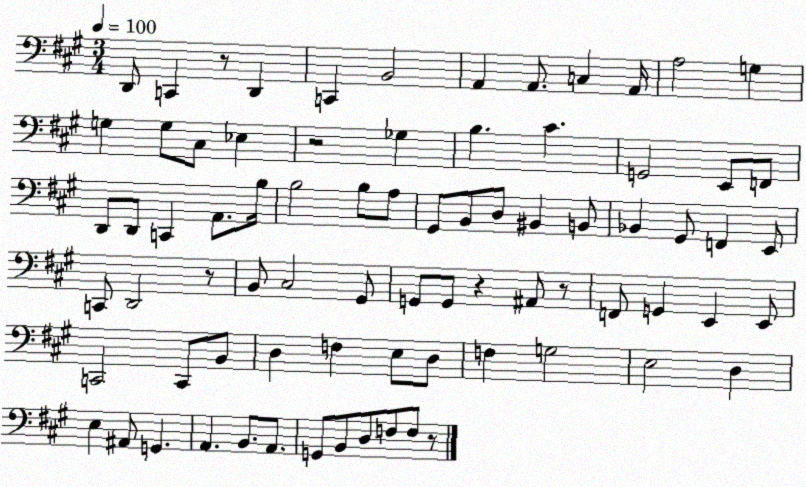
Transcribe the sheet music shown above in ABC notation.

X:1
T:
M:3/4
L:1/8
Q:1/4=100
K:A clef=bass
D,, =C,,2 z D,,2 | =C,,2 B,,4 | A,,2 A,,3/2 =C,2 A,,/2 | A,4 =G,2 |
=G,2 =G, C, _E,2 | z4 _G,2 | B,3 C3 | =G,,4 E,, =F,, |
D,, D,, =C,,2 A,,3/2 B,/2 | B,4 B, A, | G,, B,, D, ^B,,2 =B,, | _B,,2 G,, =F,,2 E,, |
=C,, D,,4 z | B,, C,4 G,, | =G,, =G,, z2 ^A,, z | =F,, =G,,2 E,,2 E,, |
=C,,4 =C,, B,, | D,2 =F,2 E, D, | =F,2 =G,4 | E,4 D,2 |
E,2 ^A,, =G,,3 | A,,3 B,,3/2 A,,3/2 | =G,, B,, D, =F, =F, z |]